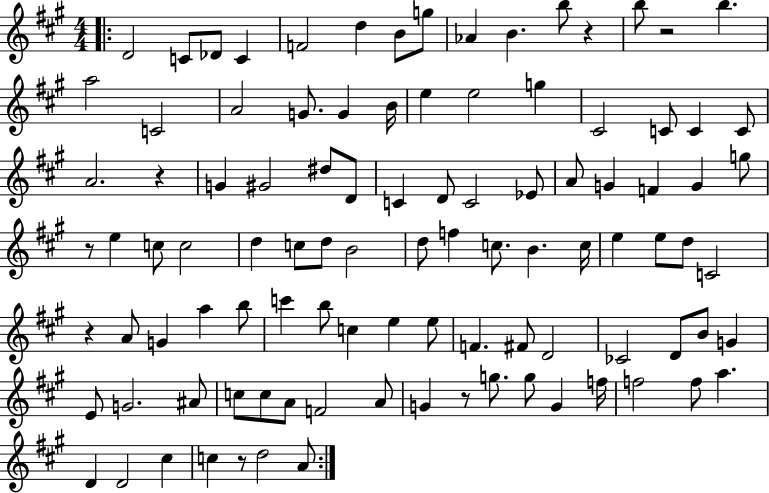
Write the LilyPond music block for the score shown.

{
  \clef treble
  \numericTimeSignature
  \time 4/4
  \key a \major
  \repeat volta 2 { \bar ".|:" d'2 c'8 des'8 c'4 | f'2 d''4 b'8 g''8 | aes'4 b'4. b''8 r4 | b''8 r2 b''4. | \break a''2 c'2 | a'2 g'8. g'4 b'16 | e''4 e''2 g''4 | cis'2 c'8 c'4 c'8 | \break a'2. r4 | g'4 gis'2 dis''8 d'8 | c'4 d'8 c'2 ees'8 | a'8 g'4 f'4 g'4 g''8 | \break r8 e''4 c''8 c''2 | d''4 c''8 d''8 b'2 | d''8 f''4 c''8. b'4. c''16 | e''4 e''8 d''8 c'2 | \break r4 a'8 g'4 a''4 b''8 | c'''4 b''8 c''4 e''4 e''8 | f'4. fis'8 d'2 | ces'2 d'8 b'8 g'4 | \break e'8 g'2. ais'8 | c''8 c''8 a'8 f'2 a'8 | g'4 r8 g''8. g''8 g'4 f''16 | f''2 f''8 a''4. | \break d'4 d'2 cis''4 | c''4 r8 d''2 a'8 | }
}